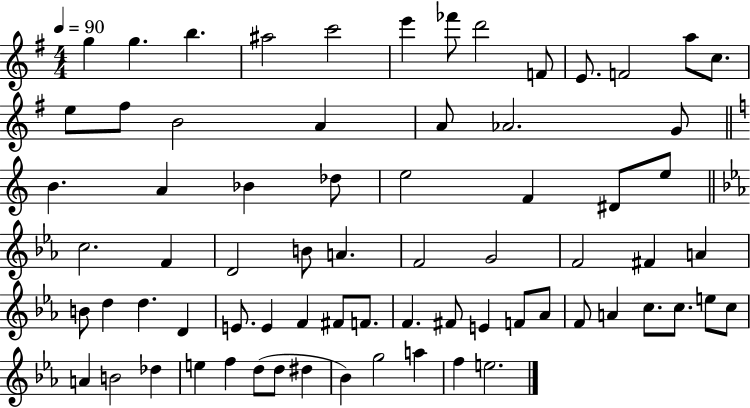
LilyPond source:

{
  \clef treble
  \numericTimeSignature
  \time 4/4
  \key g \major
  \tempo 4 = 90
  g''4 g''4. b''4. | ais''2 c'''2 | e'''4 fes'''8 d'''2 f'8 | e'8. f'2 a''8 c''8. | \break e''8 fis''8 b'2 a'4 | a'8 aes'2. g'8 | \bar "||" \break \key c \major b'4. a'4 bes'4 des''8 | e''2 f'4 dis'8 e''8 | \bar "||" \break \key c \minor c''2. f'4 | d'2 b'8 a'4. | f'2 g'2 | f'2 fis'4 a'4 | \break b'8 d''4 d''4. d'4 | e'8. e'4 f'4 fis'8 f'8. | f'4. fis'8 e'4 f'8 aes'8 | f'8 a'4 c''8. c''8. e''8 c''8 | \break a'4 b'2 des''4 | e''4 f''4 d''8( d''8 dis''4 | bes'4) g''2 a''4 | f''4 e''2. | \break \bar "|."
}